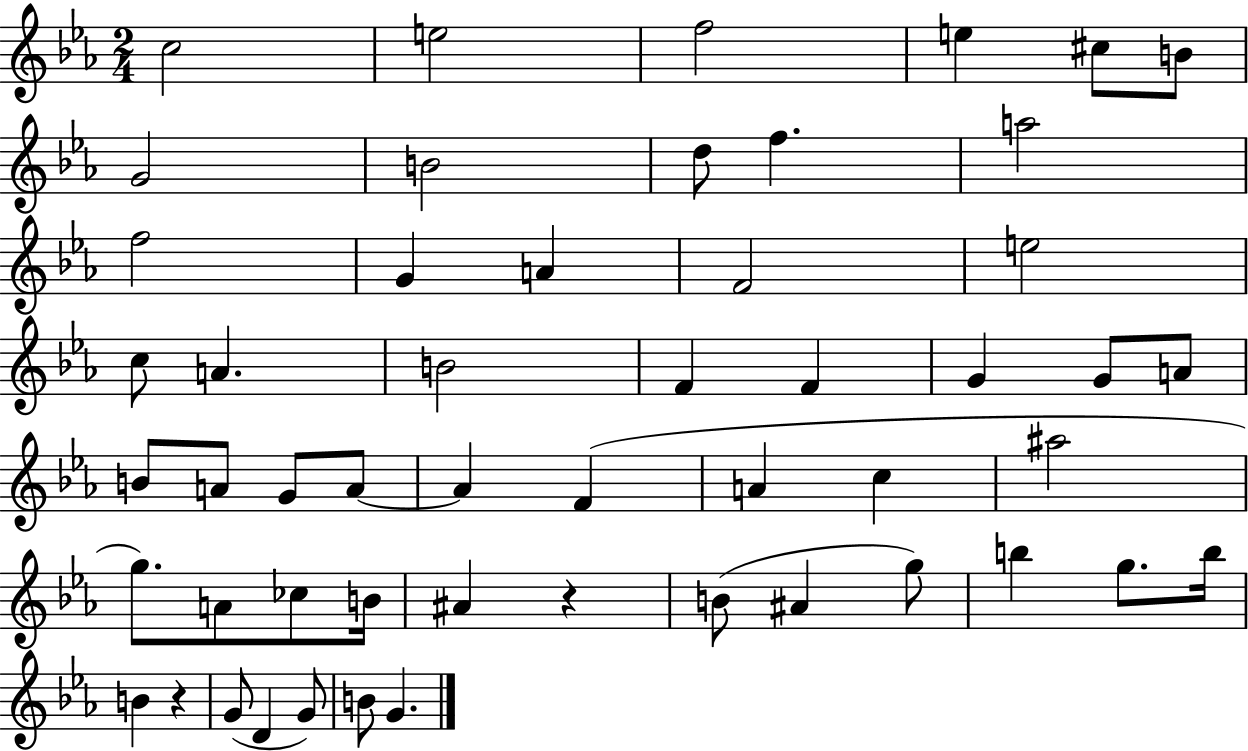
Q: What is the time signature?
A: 2/4